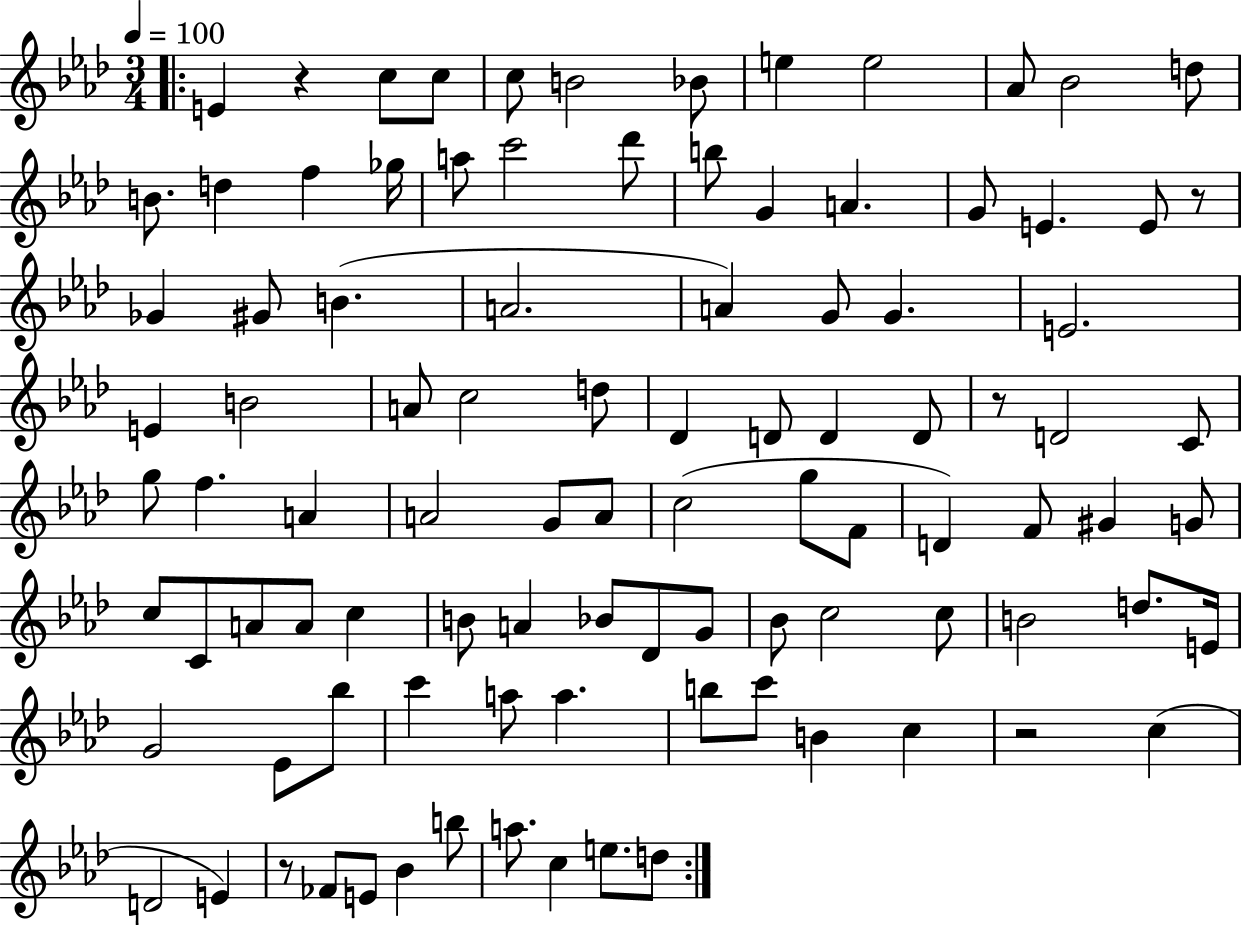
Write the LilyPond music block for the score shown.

{
  \clef treble
  \numericTimeSignature
  \time 3/4
  \key aes \major
  \tempo 4 = 100
  \repeat volta 2 { \bar ".|:" e'4 r4 c''8 c''8 | c''8 b'2 bes'8 | e''4 e''2 | aes'8 bes'2 d''8 | \break b'8. d''4 f''4 ges''16 | a''8 c'''2 des'''8 | b''8 g'4 a'4. | g'8 e'4. e'8 r8 | \break ges'4 gis'8 b'4.( | a'2. | a'4) g'8 g'4. | e'2. | \break e'4 b'2 | a'8 c''2 d''8 | des'4 d'8 d'4 d'8 | r8 d'2 c'8 | \break g''8 f''4. a'4 | a'2 g'8 a'8 | c''2( g''8 f'8 | d'4) f'8 gis'4 g'8 | \break c''8 c'8 a'8 a'8 c''4 | b'8 a'4 bes'8 des'8 g'8 | bes'8 c''2 c''8 | b'2 d''8. e'16 | \break g'2 ees'8 bes''8 | c'''4 a''8 a''4. | b''8 c'''8 b'4 c''4 | r2 c''4( | \break d'2 e'4) | r8 fes'8 e'8 bes'4 b''8 | a''8. c''4 e''8. d''8 | }
}